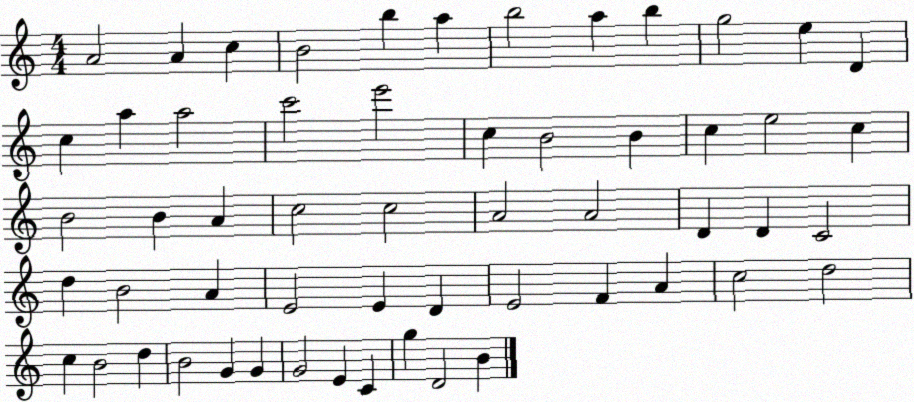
X:1
T:
M:4/4
L:1/8
K:C
A4 A2 c2 | B4 b2 a2 | b4 a2 b2 | g4 e2 D2 |
c2 a2 a4 | c'4 e'4 | c2 B4 B2 | c2 e4 c2 |
B4 B2 A2 | c4 c4 | A4 A4 | D2 D2 C4 |
d2 B4 A2 | E4 E2 D2 | E4 F2 A2 | c4 d4 |
c2 B4 d2 | B4 G2 G2 | G4 E2 C2 | g2 D4 B2 |]